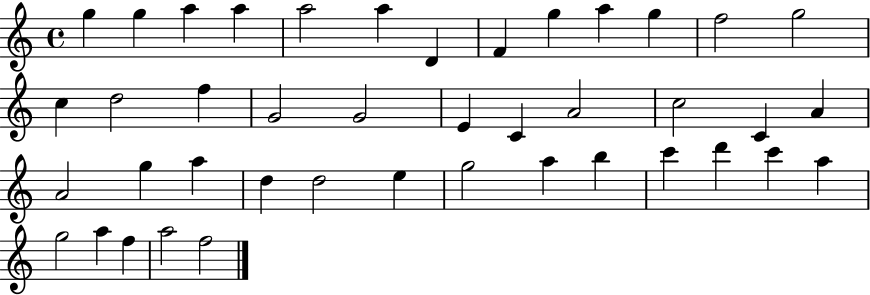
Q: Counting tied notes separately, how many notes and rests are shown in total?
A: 42